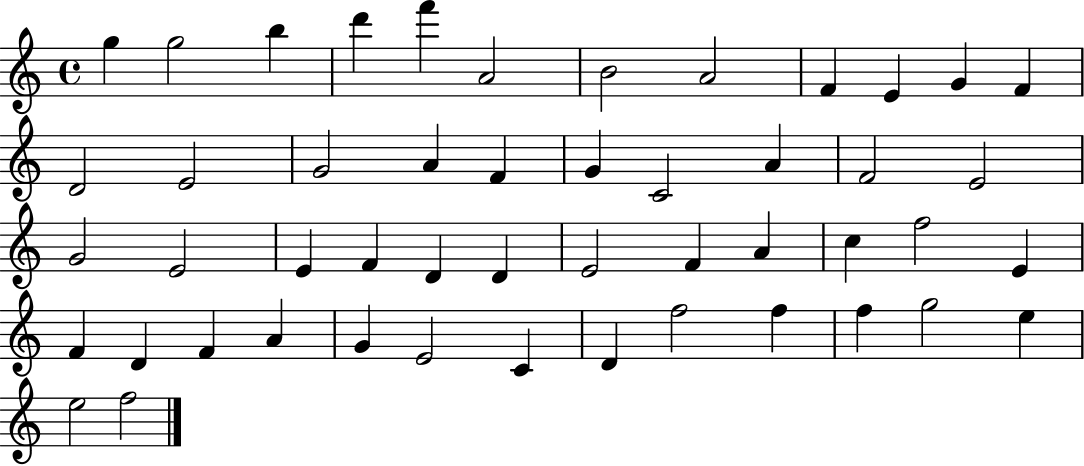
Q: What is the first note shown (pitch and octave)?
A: G5